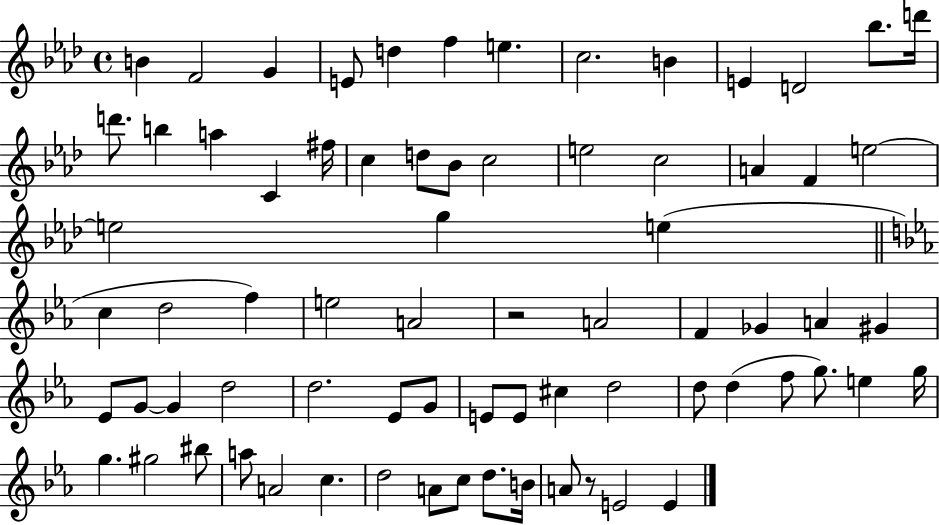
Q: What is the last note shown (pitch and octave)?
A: E4